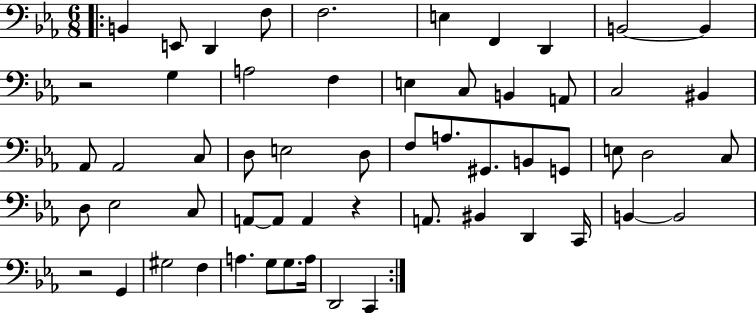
X:1
T:
M:6/8
L:1/8
K:Eb clef=bass
|: =B,,2 =E,, D,,2 F, | F,6 | =E,2 F,,2 D,,2 | =B,,4- =B,,2 |
z4 G,2 | =A,4 F,2 | =E,2 C, =B,,2 =A,, | C,4 ^B,,2 |
A,, A,,4 C, | D, =E,4 D, | F, =A,3/2 ^G,,3/2 =B,, =G,, | =E, D,4 C, |
D, E,4 C, | =A,,- =A,, =A,,2 z2 | =A,,3/2 ^B,,2 D,,2 C,,/2 | =B,,2- =B,,4 |
z4 G,,2 | ^G,4 F,2 | =A,3 G, G,3/2 =A,/2 | D,,4 C,,2 :|